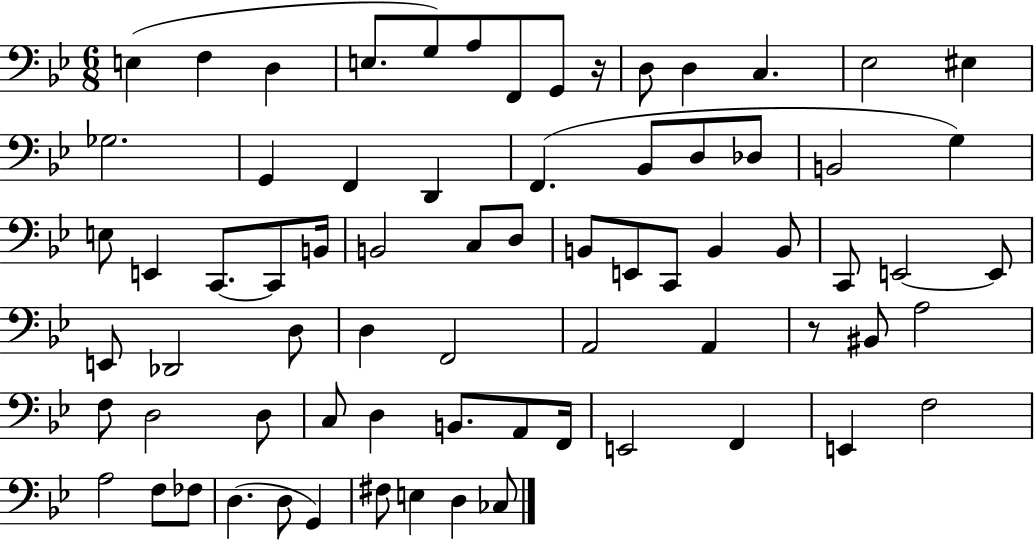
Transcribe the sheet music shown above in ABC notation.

X:1
T:
M:6/8
L:1/8
K:Bb clef=bass
(=E,2 F,2 D,2 | =E,3/2 G,) A, F,, G,, z/2 | D, D,2 C,3 | E,4 ^E,2 |
_G,6 | G,,2 F,,2 D,,2 | (F,,3 B,, D, _D, | =B,,4 G,2) |
=E, =E,,2 C,,3/2- C,, =B,,/2 | =B,,4 C, D, | =B,, =E,, C,, =B,,2 =B,, | C,, =E,,4- =E,, |
=E,, _D,,4 =D, | D,2 F,,4 | A,,4 A,,2 | z ^B,, A,4 |
F, D,4 D, | C, D,2 =B,,3/2 A,, F,,/2 | =E,,4 F,,2 | =E,,2 F,4 |
A,4 F, _F, | (D,3 D, G,,2) | ^F, =E,2 D,2 _C, |]